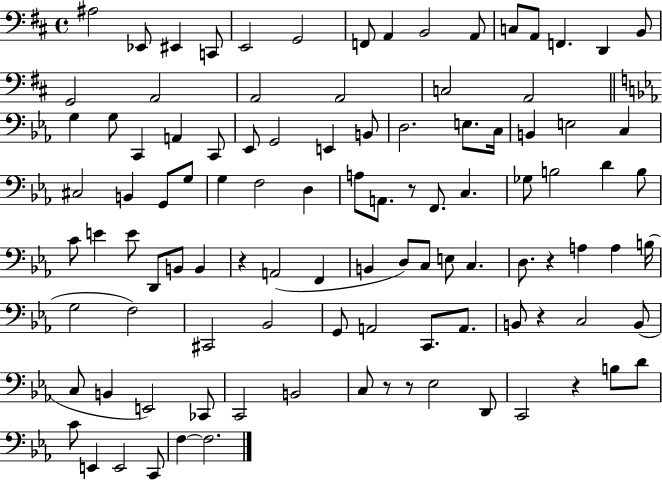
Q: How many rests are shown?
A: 7